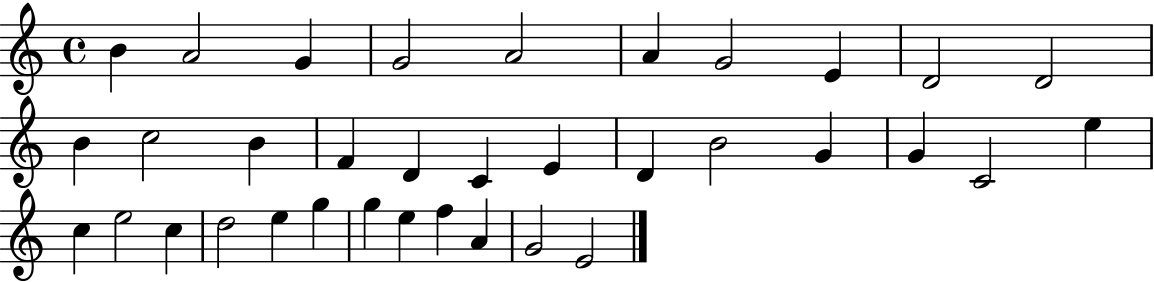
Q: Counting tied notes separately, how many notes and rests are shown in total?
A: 35